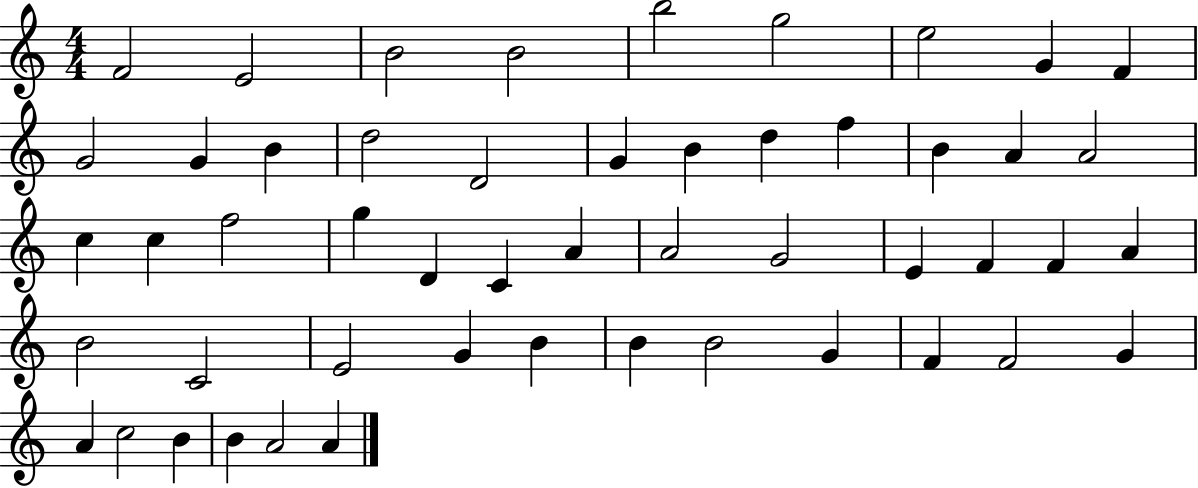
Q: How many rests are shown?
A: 0